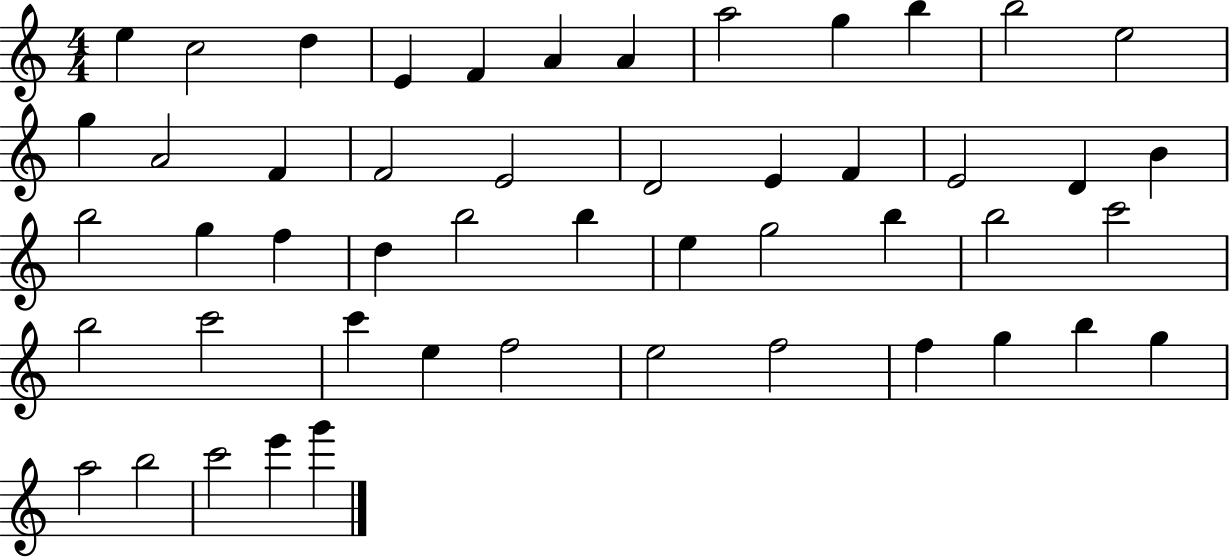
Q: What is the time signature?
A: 4/4